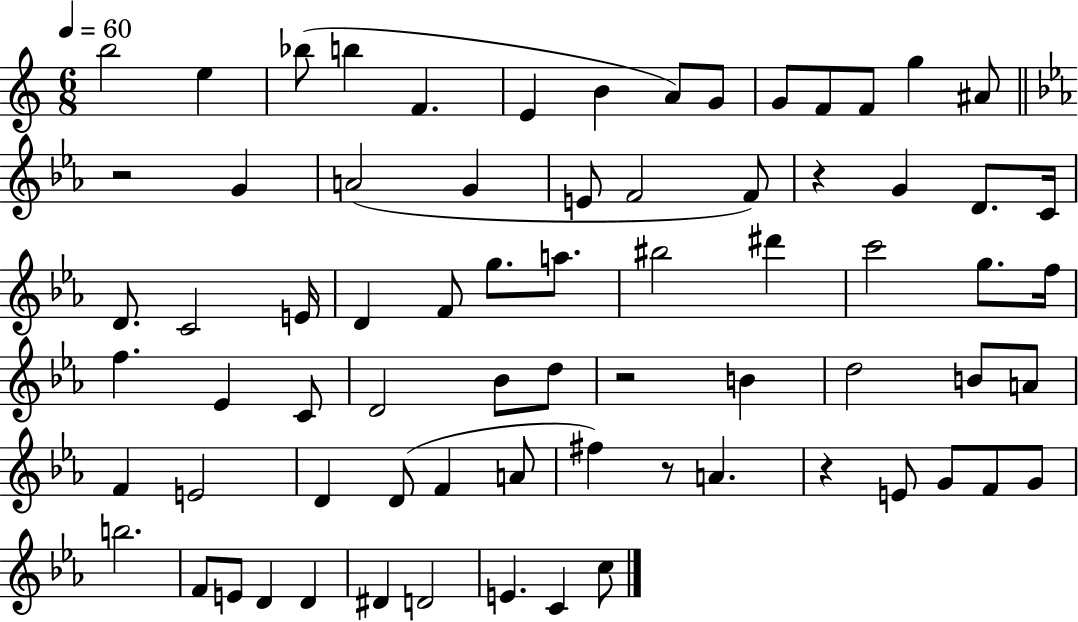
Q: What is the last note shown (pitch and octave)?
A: C5